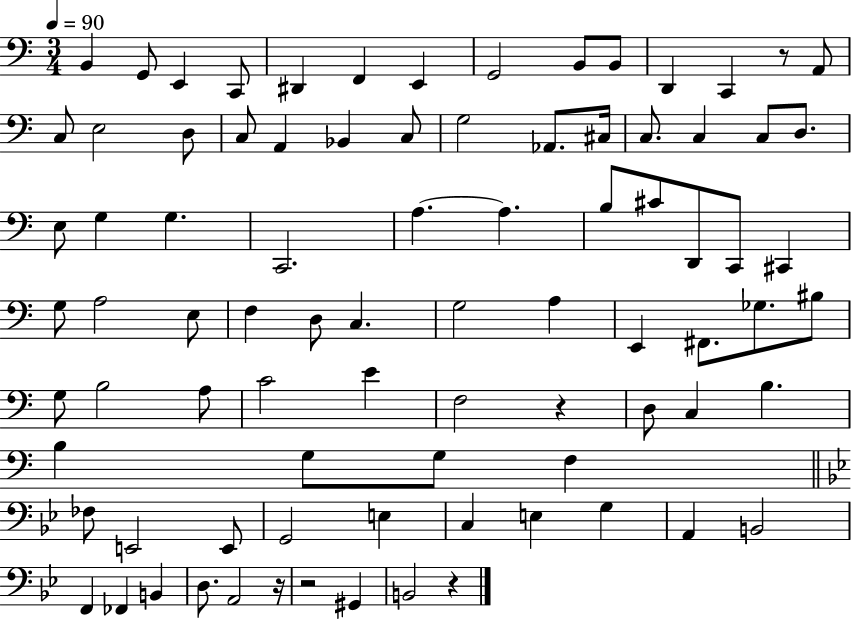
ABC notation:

X:1
T:
M:3/4
L:1/8
Q:1/4=90
K:C clef=bass
B,,2 G,, E,,2 C,, | ^D,,2 F,,2 E,,2 | G,,4 B,, B,, | D,,2 C,,2 z A,, |
C, E,4 D, | C, A,,2 _B,,2 C, | G,4 _A,,3/2 ^C,/2 | C,3/2 C,2 C, D,3/2 |
E, G,2 G,3 | C,,6 | A,3- A,3 | B, ^C D,, =C,, ^C,,2 |
G, A,4 E, | F,2 D, C,3 | G,4 A,2 | E,,2 ^F,,3/2 _G,3/2 ^B, |
G, B,4 A, | C4 E2 | F,4 z2 | D, C,2 B,3 |
B,2 G, G, F,2 ||
K:Bb clef=bass
_F, =E,,4 =E,, | G,,4 =E,2 | C,2 =E,2 G,2 | A,,2 =B,,4 |
F,,2 _F,,2 =B,,2 | D,3/2 A,,4 z/2 | z4 ^G,,2 | =B,,4 z2 |]